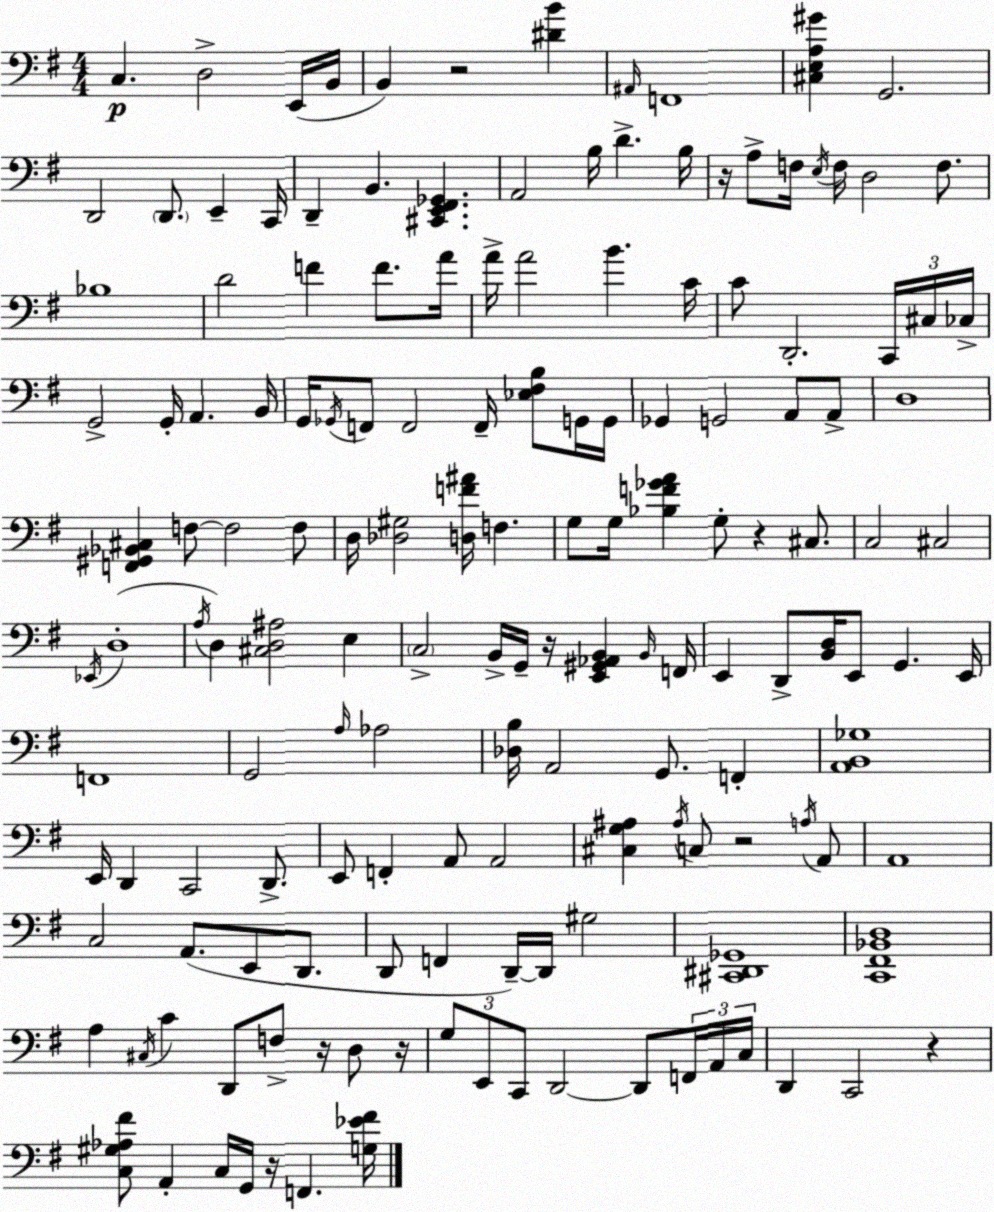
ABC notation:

X:1
T:
M:4/4
L:1/8
K:G clef=bass
!p!C,3 !accent!D,4 (E,,/2 B,,/2 | B,,2) z4 [^DB]2 | {^A,,/2} =F,,8 | [^C,E,A,^G]2 =G,,6 |
D,,4 D,,3/2 !tenuto!E,,2 C,,/2 | !tenuto!D,,2 B,,3 [^C,,E,,F,,_G,,]3 | A,,4 B,/2 !accent!D3 B,/2 | z/2 !accent!A, =F,/2 {/E,/2} =F,/2 D,4 =F,3/2 |
_B,8 | D4 =F2 =F3/2 A/2 | !accent!A/2 A4 B3 C/2 | C .D,,6 (3C,,/2 ^C,/2 !accent!_C,/2 |
!accent!G,,4 .G,,/2 A,,3 B,,/2 | G,,/2 {/_G,,/2} =F,, =F,,4 !tenuto!=F,,/2 [_E,^F,B,] =G,,/2 =G,,/2 | _G,,2 =G,,4 A,, !accent!A,, | D,8 |
[=F,,^G,,_B,,^C,]2 =F,- =F,4 =F, | D,/2 [_D,^G,]4 [=D,=F^A]/2 =F,3 | G, G,/2 [_B,=F_GA]2 .=G, z2 ^C,3/2 | C,4 ^C,4 |
{/_E,,/2} (.D,8 | {/A,/2} D,2) [^C,D,^A,]4 E,2 | !accent!C,4 !accent!B,,/2 !tenuto!G,,/2 z/2 [E,,^G,,_A,,B,,]2 {B,,/2} =F,,/2 | E,,2 !accent!D,, [B,,D,]/2 E,, G,,3 E,,/2 |
=F,,8 | G,,4 {A,/2} _A,4 | [_D,B,]/2 A,,4 G,,3/2 .=F,,2 | [A,,B,,_G,]8 |
E,,/2 D,,2 C,,4 !accent!D,,3/2 | E,, .=F,,2 A,, A,,4 | [^C,G,^A,]2 {/^A,/2} =C, z4 {/=A,/2} =A,, | A,,8 |
C,4 (A,,3/2 E,, D,,3/2 | D,, =F,,2 !tenuto!D,,/2-) D,,/2 ^G,4 | [^C,,^D,,_G,,]8 | [C,,F,,_B,,D,]8 |
A,2 {/^C,/2} =C2 D,, !accent!=F, z/2 D, z/2 | (3G, E,, C,, D,,4- D,, (3=F,,/2 A,,/2 C,/2 | D,,2 C,,4 z2 | [C,^G,_A,F] .=A,,2 C,/2 =G,,/2 z/2 =F,,3 [=G,_E^F]/2 |]